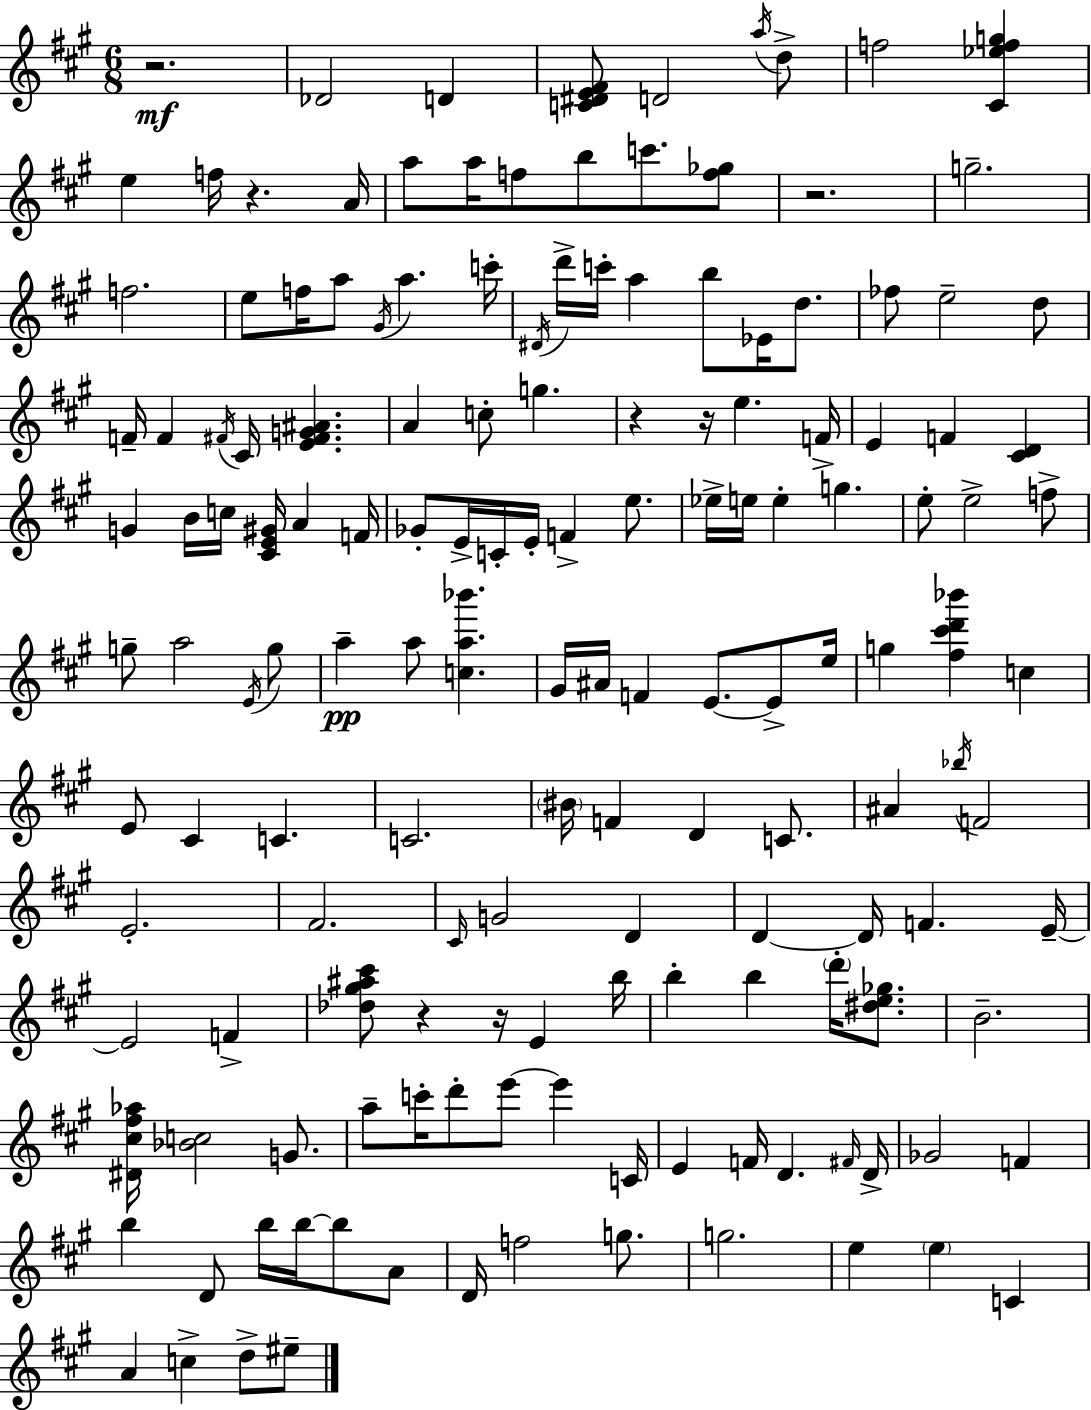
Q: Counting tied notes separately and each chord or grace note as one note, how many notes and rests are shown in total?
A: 153